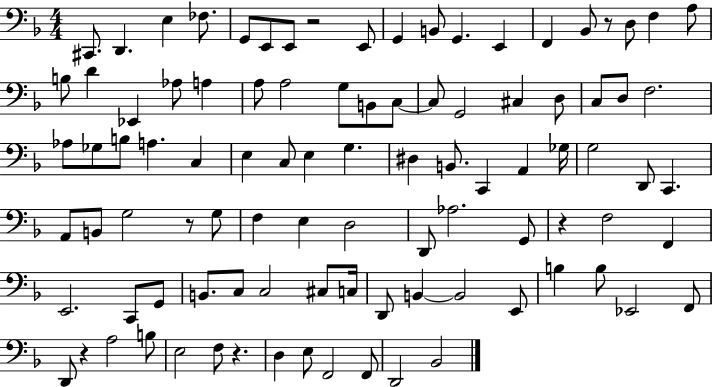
C#2/e. D2/q. E3/q Fb3/e. G2/e E2/e E2/e R/h E2/e G2/q B2/e G2/q. E2/q F2/q Bb2/e R/e D3/e F3/q A3/e B3/e D4/q Eb2/q Ab3/e A3/q A3/e A3/h G3/e B2/e C3/e C3/e G2/h C#3/q D3/e C3/e D3/e F3/h. Ab3/e Gb3/e B3/e A3/q. C3/q E3/q C3/e E3/q G3/q. D#3/q B2/e. C2/q A2/q Gb3/s G3/h D2/e C2/q. A2/e B2/e G3/h R/e G3/e F3/q E3/q D3/h D2/e Ab3/h. G2/e R/q F3/h F2/q E2/h. C2/e G2/e B2/e. C3/e C3/h C#3/e C3/s D2/e B2/q B2/h E2/e B3/q B3/e Eb2/h F2/e D2/e R/q A3/h B3/e E3/h F3/e R/q. D3/q E3/e F2/h F2/e D2/h Bb2/h